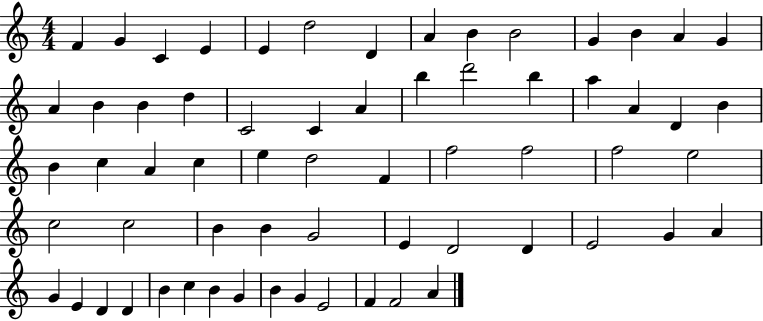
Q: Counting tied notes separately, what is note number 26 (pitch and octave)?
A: A4